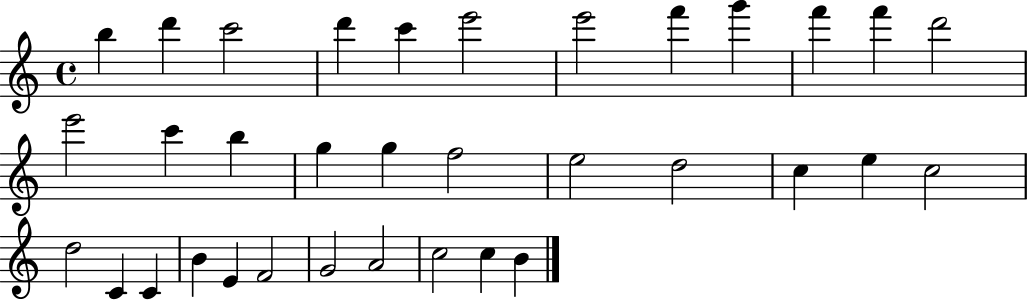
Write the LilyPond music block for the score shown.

{
  \clef treble
  \time 4/4
  \defaultTimeSignature
  \key c \major
  b''4 d'''4 c'''2 | d'''4 c'''4 e'''2 | e'''2 f'''4 g'''4 | f'''4 f'''4 d'''2 | \break e'''2 c'''4 b''4 | g''4 g''4 f''2 | e''2 d''2 | c''4 e''4 c''2 | \break d''2 c'4 c'4 | b'4 e'4 f'2 | g'2 a'2 | c''2 c''4 b'4 | \break \bar "|."
}